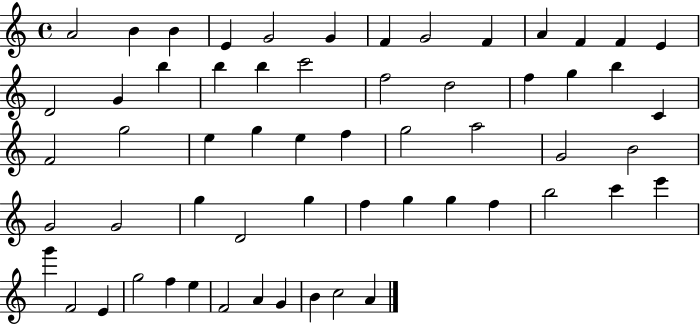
X:1
T:
M:C
L:1/8
K:C
A4 B2 B2 | E2 G4 G2 | F2 G4 F2 | A2 F2 F2 E2 |
D4 G2 b2 | b2 b2 c'4 | f4 d4 | f2 g2 b2 C2 |
F4 g4 | e2 g2 e2 f2 | g4 a4 | G4 B4 |
G4 G4 | g2 D4 g2 | f2 g2 g2 f2 | b4 c'2 e'2 |
g'2 F4 E2 | g4 f2 e2 | F4 A2 G2 | B2 c4 A2 |]